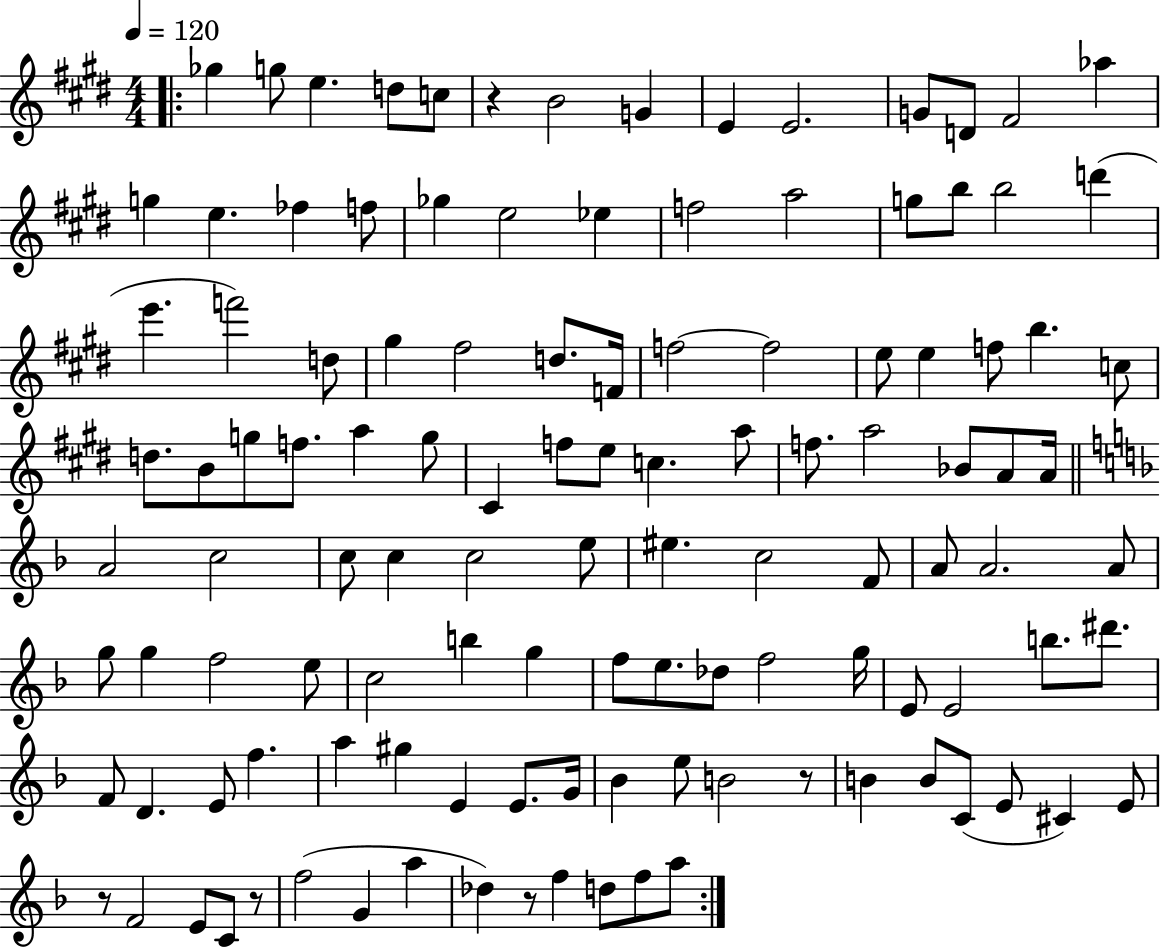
Gb5/q G5/e E5/q. D5/e C5/e R/q B4/h G4/q E4/q E4/h. G4/e D4/e F#4/h Ab5/q G5/q E5/q. Fb5/q F5/e Gb5/q E5/h Eb5/q F5/h A5/h G5/e B5/e B5/h D6/q E6/q. F6/h D5/e G#5/q F#5/h D5/e. F4/s F5/h F5/h E5/e E5/q F5/e B5/q. C5/e D5/e. B4/e G5/e F5/e. A5/q G5/e C#4/q F5/e E5/e C5/q. A5/e F5/e. A5/h Bb4/e A4/e A4/s A4/h C5/h C5/e C5/q C5/h E5/e E#5/q. C5/h F4/e A4/e A4/h. A4/e G5/e G5/q F5/h E5/e C5/h B5/q G5/q F5/e E5/e. Db5/e F5/h G5/s E4/e E4/h B5/e. D#6/e. F4/e D4/q. E4/e F5/q. A5/q G#5/q E4/q E4/e. G4/s Bb4/q E5/e B4/h R/e B4/q B4/e C4/e E4/e C#4/q E4/e R/e F4/h E4/e C4/e R/e F5/h G4/q A5/q Db5/q R/e F5/q D5/e F5/e A5/e